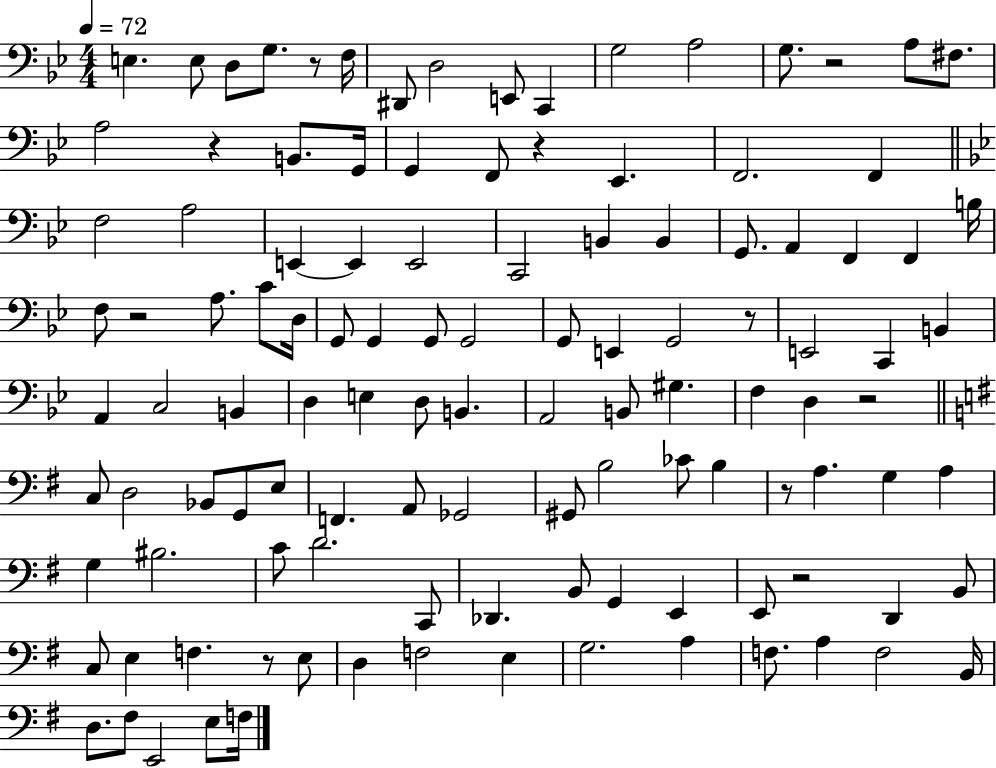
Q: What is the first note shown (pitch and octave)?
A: E3